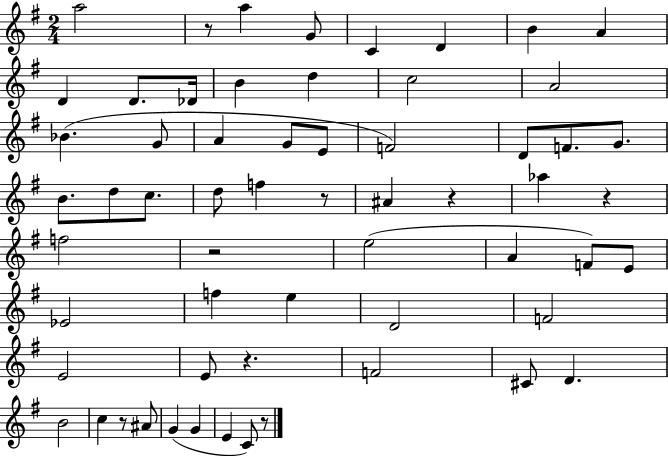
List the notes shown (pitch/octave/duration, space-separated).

A5/h R/e A5/q G4/e C4/q D4/q B4/q A4/q D4/q D4/e. Db4/s B4/q D5/q C5/h A4/h Bb4/q. G4/e A4/q G4/e E4/e F4/h D4/e F4/e. G4/e. B4/e. D5/e C5/e. D5/e F5/q R/e A#4/q R/q Ab5/q R/q F5/h R/h E5/h A4/q F4/e E4/e Eb4/h F5/q E5/q D4/h F4/h E4/h E4/e R/q. F4/h C#4/e D4/q. B4/h C5/q R/e A#4/e G4/q G4/q E4/q C4/e R/e